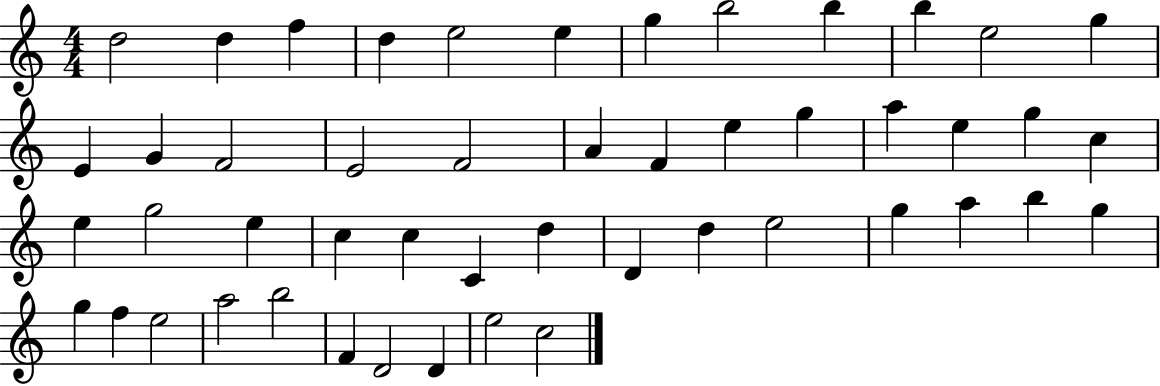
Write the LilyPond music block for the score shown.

{
  \clef treble
  \numericTimeSignature
  \time 4/4
  \key c \major
  d''2 d''4 f''4 | d''4 e''2 e''4 | g''4 b''2 b''4 | b''4 e''2 g''4 | \break e'4 g'4 f'2 | e'2 f'2 | a'4 f'4 e''4 g''4 | a''4 e''4 g''4 c''4 | \break e''4 g''2 e''4 | c''4 c''4 c'4 d''4 | d'4 d''4 e''2 | g''4 a''4 b''4 g''4 | \break g''4 f''4 e''2 | a''2 b''2 | f'4 d'2 d'4 | e''2 c''2 | \break \bar "|."
}